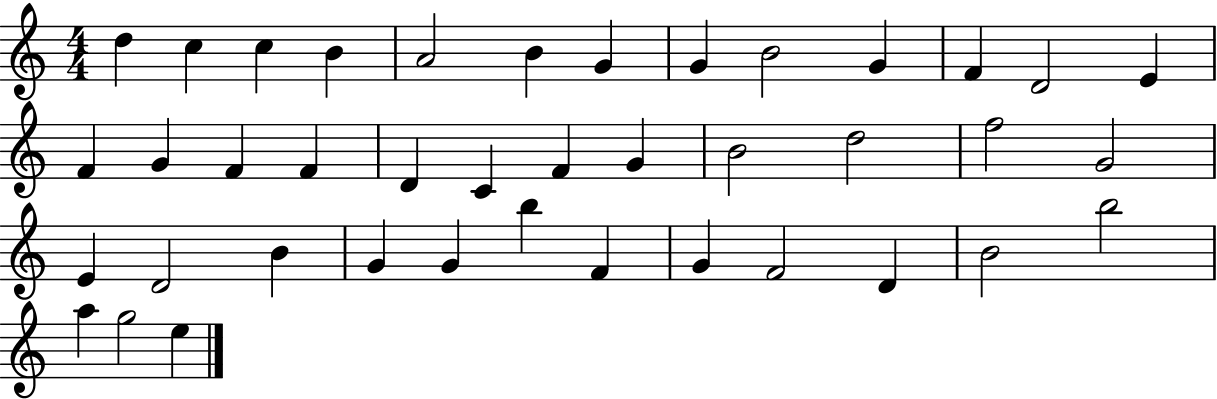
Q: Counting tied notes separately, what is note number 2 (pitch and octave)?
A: C5